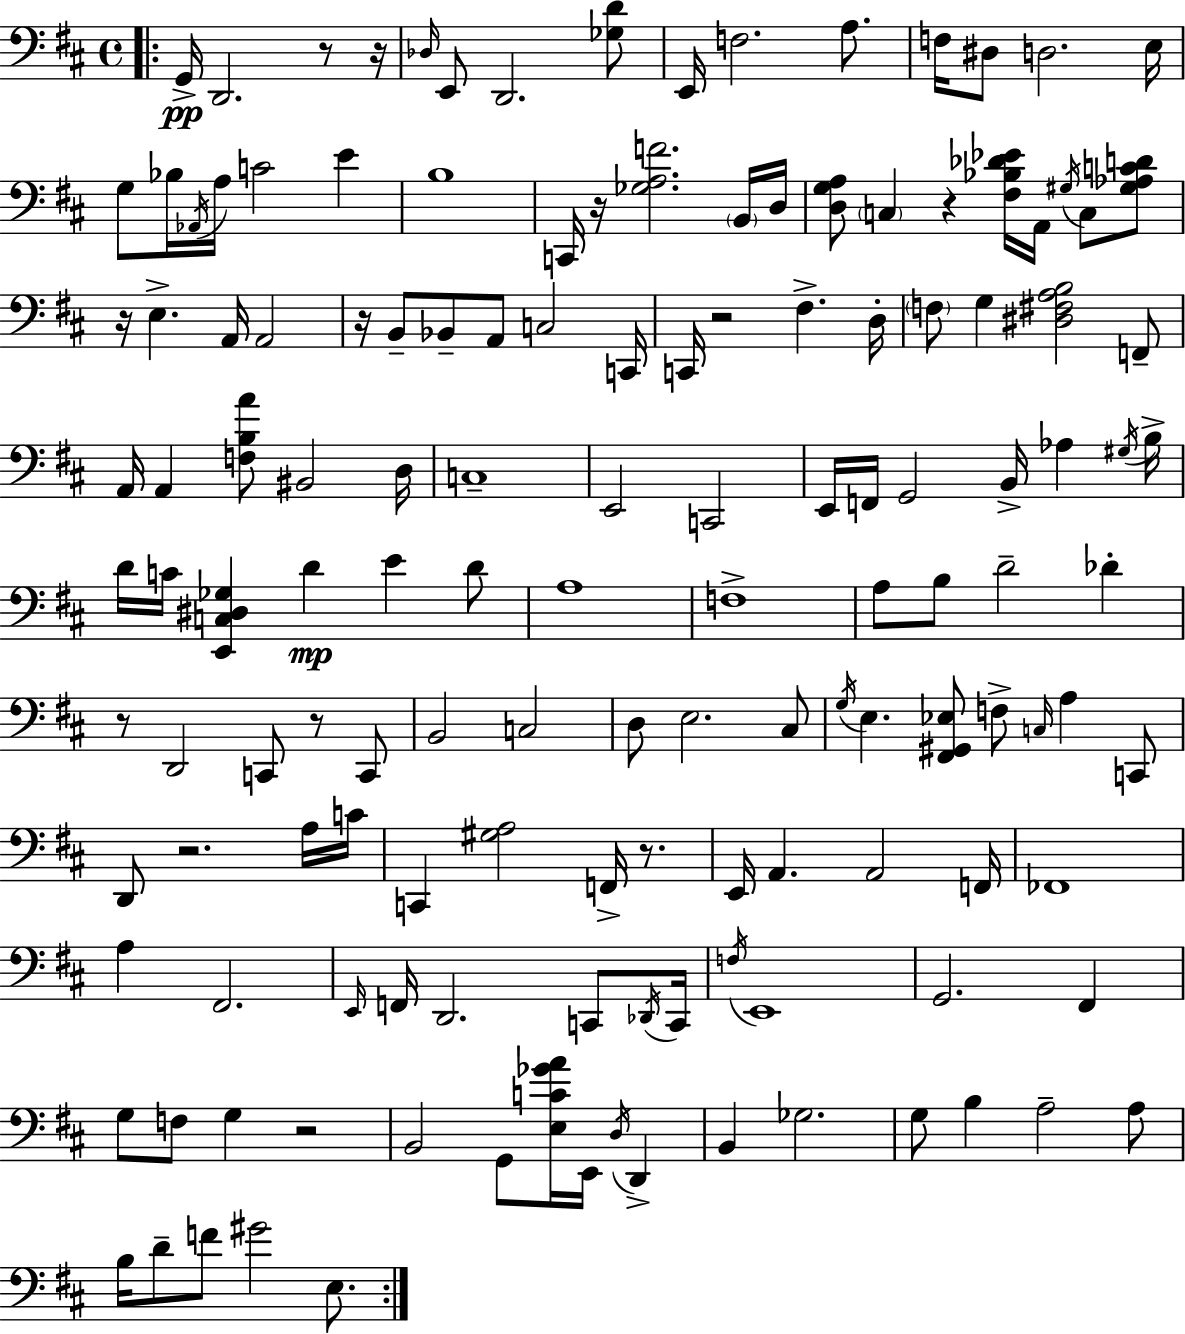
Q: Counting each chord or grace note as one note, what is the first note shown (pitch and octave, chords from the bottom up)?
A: G2